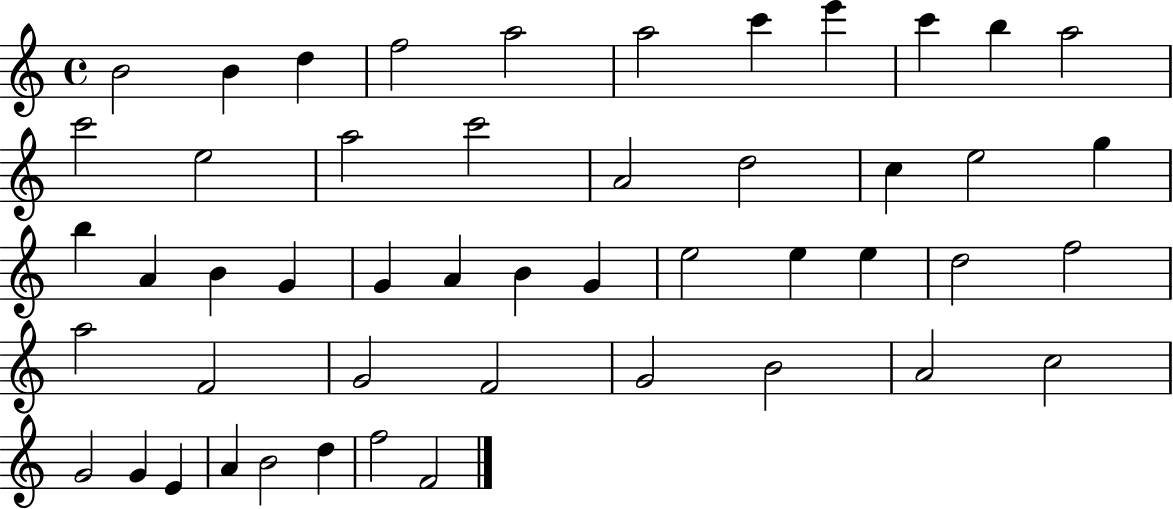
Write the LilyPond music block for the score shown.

{
  \clef treble
  \time 4/4
  \defaultTimeSignature
  \key c \major
  b'2 b'4 d''4 | f''2 a''2 | a''2 c'''4 e'''4 | c'''4 b''4 a''2 | \break c'''2 e''2 | a''2 c'''2 | a'2 d''2 | c''4 e''2 g''4 | \break b''4 a'4 b'4 g'4 | g'4 a'4 b'4 g'4 | e''2 e''4 e''4 | d''2 f''2 | \break a''2 f'2 | g'2 f'2 | g'2 b'2 | a'2 c''2 | \break g'2 g'4 e'4 | a'4 b'2 d''4 | f''2 f'2 | \bar "|."
}